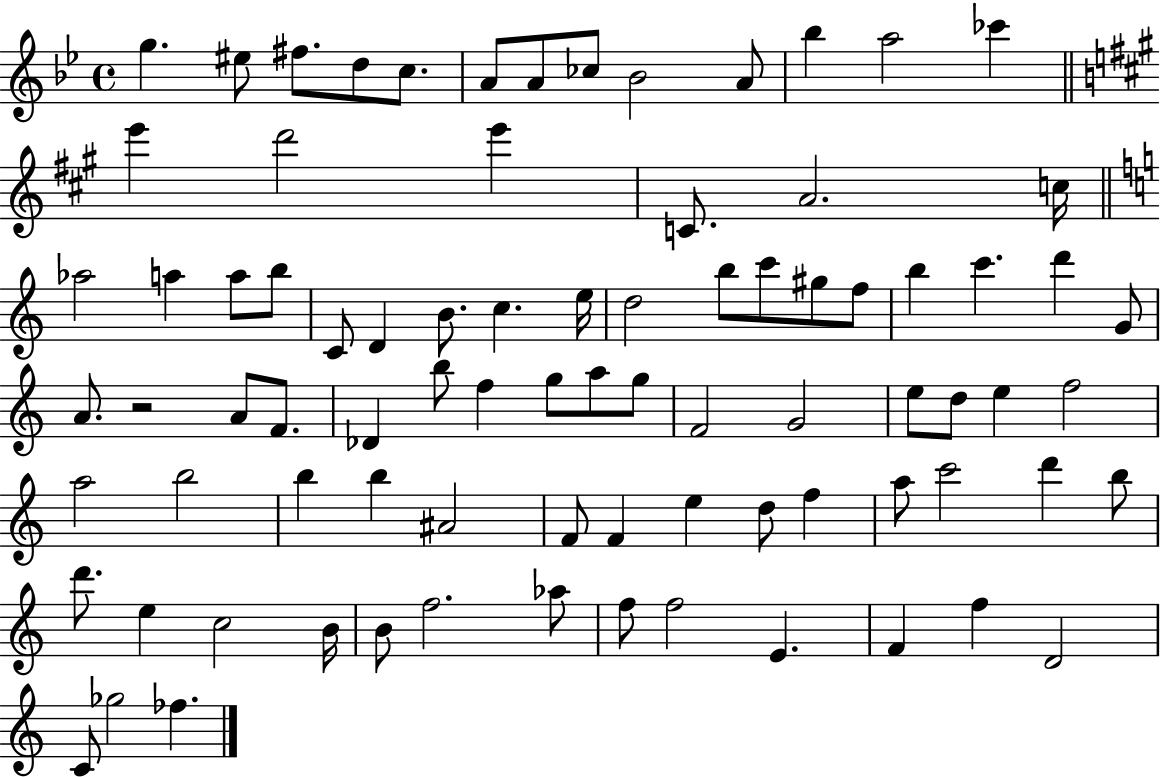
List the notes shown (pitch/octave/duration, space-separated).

G5/q. E#5/e F#5/e. D5/e C5/e. A4/e A4/e Cb5/e Bb4/h A4/e Bb5/q A5/h Cb6/q E6/q D6/h E6/q C4/e. A4/h. C5/s Ab5/h A5/q A5/e B5/e C4/e D4/q B4/e. C5/q. E5/s D5/h B5/e C6/e G#5/e F5/e B5/q C6/q. D6/q G4/e A4/e. R/h A4/e F4/e. Db4/q B5/e F5/q G5/e A5/e G5/e F4/h G4/h E5/e D5/e E5/q F5/h A5/h B5/h B5/q B5/q A#4/h F4/e F4/q E5/q D5/e F5/q A5/e C6/h D6/q B5/e D6/e. E5/q C5/h B4/s B4/e F5/h. Ab5/e F5/e F5/h E4/q. F4/q F5/q D4/h C4/e Gb5/h Fb5/q.